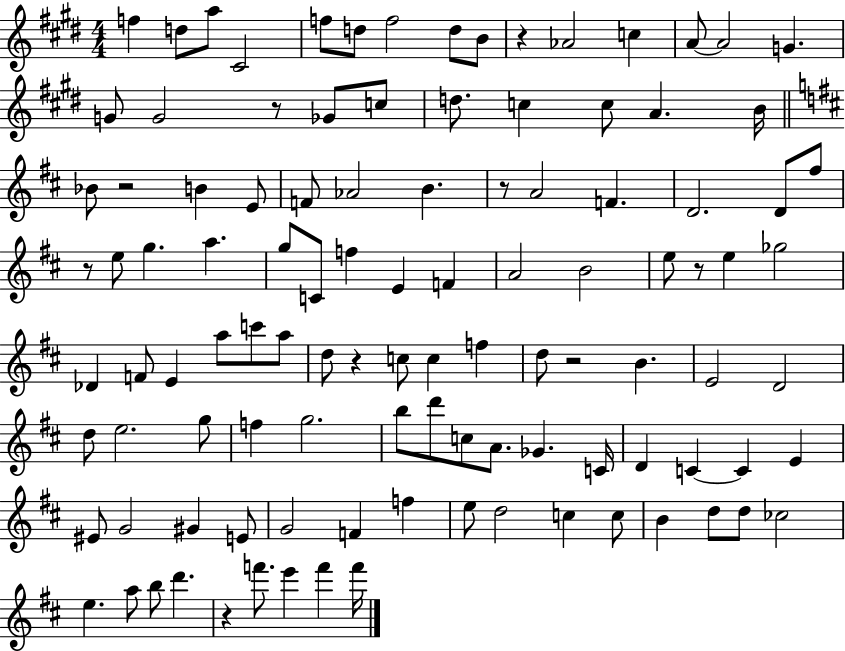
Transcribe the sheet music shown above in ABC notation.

X:1
T:
M:4/4
L:1/8
K:E
=f2 =d a C4 | =f =d =f4 =d B | z2 _A4 =c2 | A- A4 =G3 |
=G =G4 z _G =c | =d3/2 =c2 =c A3 B/2 ||
K:D
_B z4 =B2 E | =F _A4 B3 | z A4 =F3 | D6 D f |
z e g3 a3 | g =C =f2 E2 =F2 | A4 B4 | e z e2 _g4 |
_D2 =F E2 a =c' a | d z2 =c =c2 =f2 | d z4 B3 | E4 D4 |
d e6 g | =f2 g6 | b d' =c A3/2 _G3 =C/2 | D2 =C2- =C2 E2 |
^E G4 ^G2 =E | G4 =F2 =f2 | e d4 =c2 =c | B2 d d _c4 |
e3 a b d'3 | z2 =f'3/2 e'2 =f'2 =f'/2 |]